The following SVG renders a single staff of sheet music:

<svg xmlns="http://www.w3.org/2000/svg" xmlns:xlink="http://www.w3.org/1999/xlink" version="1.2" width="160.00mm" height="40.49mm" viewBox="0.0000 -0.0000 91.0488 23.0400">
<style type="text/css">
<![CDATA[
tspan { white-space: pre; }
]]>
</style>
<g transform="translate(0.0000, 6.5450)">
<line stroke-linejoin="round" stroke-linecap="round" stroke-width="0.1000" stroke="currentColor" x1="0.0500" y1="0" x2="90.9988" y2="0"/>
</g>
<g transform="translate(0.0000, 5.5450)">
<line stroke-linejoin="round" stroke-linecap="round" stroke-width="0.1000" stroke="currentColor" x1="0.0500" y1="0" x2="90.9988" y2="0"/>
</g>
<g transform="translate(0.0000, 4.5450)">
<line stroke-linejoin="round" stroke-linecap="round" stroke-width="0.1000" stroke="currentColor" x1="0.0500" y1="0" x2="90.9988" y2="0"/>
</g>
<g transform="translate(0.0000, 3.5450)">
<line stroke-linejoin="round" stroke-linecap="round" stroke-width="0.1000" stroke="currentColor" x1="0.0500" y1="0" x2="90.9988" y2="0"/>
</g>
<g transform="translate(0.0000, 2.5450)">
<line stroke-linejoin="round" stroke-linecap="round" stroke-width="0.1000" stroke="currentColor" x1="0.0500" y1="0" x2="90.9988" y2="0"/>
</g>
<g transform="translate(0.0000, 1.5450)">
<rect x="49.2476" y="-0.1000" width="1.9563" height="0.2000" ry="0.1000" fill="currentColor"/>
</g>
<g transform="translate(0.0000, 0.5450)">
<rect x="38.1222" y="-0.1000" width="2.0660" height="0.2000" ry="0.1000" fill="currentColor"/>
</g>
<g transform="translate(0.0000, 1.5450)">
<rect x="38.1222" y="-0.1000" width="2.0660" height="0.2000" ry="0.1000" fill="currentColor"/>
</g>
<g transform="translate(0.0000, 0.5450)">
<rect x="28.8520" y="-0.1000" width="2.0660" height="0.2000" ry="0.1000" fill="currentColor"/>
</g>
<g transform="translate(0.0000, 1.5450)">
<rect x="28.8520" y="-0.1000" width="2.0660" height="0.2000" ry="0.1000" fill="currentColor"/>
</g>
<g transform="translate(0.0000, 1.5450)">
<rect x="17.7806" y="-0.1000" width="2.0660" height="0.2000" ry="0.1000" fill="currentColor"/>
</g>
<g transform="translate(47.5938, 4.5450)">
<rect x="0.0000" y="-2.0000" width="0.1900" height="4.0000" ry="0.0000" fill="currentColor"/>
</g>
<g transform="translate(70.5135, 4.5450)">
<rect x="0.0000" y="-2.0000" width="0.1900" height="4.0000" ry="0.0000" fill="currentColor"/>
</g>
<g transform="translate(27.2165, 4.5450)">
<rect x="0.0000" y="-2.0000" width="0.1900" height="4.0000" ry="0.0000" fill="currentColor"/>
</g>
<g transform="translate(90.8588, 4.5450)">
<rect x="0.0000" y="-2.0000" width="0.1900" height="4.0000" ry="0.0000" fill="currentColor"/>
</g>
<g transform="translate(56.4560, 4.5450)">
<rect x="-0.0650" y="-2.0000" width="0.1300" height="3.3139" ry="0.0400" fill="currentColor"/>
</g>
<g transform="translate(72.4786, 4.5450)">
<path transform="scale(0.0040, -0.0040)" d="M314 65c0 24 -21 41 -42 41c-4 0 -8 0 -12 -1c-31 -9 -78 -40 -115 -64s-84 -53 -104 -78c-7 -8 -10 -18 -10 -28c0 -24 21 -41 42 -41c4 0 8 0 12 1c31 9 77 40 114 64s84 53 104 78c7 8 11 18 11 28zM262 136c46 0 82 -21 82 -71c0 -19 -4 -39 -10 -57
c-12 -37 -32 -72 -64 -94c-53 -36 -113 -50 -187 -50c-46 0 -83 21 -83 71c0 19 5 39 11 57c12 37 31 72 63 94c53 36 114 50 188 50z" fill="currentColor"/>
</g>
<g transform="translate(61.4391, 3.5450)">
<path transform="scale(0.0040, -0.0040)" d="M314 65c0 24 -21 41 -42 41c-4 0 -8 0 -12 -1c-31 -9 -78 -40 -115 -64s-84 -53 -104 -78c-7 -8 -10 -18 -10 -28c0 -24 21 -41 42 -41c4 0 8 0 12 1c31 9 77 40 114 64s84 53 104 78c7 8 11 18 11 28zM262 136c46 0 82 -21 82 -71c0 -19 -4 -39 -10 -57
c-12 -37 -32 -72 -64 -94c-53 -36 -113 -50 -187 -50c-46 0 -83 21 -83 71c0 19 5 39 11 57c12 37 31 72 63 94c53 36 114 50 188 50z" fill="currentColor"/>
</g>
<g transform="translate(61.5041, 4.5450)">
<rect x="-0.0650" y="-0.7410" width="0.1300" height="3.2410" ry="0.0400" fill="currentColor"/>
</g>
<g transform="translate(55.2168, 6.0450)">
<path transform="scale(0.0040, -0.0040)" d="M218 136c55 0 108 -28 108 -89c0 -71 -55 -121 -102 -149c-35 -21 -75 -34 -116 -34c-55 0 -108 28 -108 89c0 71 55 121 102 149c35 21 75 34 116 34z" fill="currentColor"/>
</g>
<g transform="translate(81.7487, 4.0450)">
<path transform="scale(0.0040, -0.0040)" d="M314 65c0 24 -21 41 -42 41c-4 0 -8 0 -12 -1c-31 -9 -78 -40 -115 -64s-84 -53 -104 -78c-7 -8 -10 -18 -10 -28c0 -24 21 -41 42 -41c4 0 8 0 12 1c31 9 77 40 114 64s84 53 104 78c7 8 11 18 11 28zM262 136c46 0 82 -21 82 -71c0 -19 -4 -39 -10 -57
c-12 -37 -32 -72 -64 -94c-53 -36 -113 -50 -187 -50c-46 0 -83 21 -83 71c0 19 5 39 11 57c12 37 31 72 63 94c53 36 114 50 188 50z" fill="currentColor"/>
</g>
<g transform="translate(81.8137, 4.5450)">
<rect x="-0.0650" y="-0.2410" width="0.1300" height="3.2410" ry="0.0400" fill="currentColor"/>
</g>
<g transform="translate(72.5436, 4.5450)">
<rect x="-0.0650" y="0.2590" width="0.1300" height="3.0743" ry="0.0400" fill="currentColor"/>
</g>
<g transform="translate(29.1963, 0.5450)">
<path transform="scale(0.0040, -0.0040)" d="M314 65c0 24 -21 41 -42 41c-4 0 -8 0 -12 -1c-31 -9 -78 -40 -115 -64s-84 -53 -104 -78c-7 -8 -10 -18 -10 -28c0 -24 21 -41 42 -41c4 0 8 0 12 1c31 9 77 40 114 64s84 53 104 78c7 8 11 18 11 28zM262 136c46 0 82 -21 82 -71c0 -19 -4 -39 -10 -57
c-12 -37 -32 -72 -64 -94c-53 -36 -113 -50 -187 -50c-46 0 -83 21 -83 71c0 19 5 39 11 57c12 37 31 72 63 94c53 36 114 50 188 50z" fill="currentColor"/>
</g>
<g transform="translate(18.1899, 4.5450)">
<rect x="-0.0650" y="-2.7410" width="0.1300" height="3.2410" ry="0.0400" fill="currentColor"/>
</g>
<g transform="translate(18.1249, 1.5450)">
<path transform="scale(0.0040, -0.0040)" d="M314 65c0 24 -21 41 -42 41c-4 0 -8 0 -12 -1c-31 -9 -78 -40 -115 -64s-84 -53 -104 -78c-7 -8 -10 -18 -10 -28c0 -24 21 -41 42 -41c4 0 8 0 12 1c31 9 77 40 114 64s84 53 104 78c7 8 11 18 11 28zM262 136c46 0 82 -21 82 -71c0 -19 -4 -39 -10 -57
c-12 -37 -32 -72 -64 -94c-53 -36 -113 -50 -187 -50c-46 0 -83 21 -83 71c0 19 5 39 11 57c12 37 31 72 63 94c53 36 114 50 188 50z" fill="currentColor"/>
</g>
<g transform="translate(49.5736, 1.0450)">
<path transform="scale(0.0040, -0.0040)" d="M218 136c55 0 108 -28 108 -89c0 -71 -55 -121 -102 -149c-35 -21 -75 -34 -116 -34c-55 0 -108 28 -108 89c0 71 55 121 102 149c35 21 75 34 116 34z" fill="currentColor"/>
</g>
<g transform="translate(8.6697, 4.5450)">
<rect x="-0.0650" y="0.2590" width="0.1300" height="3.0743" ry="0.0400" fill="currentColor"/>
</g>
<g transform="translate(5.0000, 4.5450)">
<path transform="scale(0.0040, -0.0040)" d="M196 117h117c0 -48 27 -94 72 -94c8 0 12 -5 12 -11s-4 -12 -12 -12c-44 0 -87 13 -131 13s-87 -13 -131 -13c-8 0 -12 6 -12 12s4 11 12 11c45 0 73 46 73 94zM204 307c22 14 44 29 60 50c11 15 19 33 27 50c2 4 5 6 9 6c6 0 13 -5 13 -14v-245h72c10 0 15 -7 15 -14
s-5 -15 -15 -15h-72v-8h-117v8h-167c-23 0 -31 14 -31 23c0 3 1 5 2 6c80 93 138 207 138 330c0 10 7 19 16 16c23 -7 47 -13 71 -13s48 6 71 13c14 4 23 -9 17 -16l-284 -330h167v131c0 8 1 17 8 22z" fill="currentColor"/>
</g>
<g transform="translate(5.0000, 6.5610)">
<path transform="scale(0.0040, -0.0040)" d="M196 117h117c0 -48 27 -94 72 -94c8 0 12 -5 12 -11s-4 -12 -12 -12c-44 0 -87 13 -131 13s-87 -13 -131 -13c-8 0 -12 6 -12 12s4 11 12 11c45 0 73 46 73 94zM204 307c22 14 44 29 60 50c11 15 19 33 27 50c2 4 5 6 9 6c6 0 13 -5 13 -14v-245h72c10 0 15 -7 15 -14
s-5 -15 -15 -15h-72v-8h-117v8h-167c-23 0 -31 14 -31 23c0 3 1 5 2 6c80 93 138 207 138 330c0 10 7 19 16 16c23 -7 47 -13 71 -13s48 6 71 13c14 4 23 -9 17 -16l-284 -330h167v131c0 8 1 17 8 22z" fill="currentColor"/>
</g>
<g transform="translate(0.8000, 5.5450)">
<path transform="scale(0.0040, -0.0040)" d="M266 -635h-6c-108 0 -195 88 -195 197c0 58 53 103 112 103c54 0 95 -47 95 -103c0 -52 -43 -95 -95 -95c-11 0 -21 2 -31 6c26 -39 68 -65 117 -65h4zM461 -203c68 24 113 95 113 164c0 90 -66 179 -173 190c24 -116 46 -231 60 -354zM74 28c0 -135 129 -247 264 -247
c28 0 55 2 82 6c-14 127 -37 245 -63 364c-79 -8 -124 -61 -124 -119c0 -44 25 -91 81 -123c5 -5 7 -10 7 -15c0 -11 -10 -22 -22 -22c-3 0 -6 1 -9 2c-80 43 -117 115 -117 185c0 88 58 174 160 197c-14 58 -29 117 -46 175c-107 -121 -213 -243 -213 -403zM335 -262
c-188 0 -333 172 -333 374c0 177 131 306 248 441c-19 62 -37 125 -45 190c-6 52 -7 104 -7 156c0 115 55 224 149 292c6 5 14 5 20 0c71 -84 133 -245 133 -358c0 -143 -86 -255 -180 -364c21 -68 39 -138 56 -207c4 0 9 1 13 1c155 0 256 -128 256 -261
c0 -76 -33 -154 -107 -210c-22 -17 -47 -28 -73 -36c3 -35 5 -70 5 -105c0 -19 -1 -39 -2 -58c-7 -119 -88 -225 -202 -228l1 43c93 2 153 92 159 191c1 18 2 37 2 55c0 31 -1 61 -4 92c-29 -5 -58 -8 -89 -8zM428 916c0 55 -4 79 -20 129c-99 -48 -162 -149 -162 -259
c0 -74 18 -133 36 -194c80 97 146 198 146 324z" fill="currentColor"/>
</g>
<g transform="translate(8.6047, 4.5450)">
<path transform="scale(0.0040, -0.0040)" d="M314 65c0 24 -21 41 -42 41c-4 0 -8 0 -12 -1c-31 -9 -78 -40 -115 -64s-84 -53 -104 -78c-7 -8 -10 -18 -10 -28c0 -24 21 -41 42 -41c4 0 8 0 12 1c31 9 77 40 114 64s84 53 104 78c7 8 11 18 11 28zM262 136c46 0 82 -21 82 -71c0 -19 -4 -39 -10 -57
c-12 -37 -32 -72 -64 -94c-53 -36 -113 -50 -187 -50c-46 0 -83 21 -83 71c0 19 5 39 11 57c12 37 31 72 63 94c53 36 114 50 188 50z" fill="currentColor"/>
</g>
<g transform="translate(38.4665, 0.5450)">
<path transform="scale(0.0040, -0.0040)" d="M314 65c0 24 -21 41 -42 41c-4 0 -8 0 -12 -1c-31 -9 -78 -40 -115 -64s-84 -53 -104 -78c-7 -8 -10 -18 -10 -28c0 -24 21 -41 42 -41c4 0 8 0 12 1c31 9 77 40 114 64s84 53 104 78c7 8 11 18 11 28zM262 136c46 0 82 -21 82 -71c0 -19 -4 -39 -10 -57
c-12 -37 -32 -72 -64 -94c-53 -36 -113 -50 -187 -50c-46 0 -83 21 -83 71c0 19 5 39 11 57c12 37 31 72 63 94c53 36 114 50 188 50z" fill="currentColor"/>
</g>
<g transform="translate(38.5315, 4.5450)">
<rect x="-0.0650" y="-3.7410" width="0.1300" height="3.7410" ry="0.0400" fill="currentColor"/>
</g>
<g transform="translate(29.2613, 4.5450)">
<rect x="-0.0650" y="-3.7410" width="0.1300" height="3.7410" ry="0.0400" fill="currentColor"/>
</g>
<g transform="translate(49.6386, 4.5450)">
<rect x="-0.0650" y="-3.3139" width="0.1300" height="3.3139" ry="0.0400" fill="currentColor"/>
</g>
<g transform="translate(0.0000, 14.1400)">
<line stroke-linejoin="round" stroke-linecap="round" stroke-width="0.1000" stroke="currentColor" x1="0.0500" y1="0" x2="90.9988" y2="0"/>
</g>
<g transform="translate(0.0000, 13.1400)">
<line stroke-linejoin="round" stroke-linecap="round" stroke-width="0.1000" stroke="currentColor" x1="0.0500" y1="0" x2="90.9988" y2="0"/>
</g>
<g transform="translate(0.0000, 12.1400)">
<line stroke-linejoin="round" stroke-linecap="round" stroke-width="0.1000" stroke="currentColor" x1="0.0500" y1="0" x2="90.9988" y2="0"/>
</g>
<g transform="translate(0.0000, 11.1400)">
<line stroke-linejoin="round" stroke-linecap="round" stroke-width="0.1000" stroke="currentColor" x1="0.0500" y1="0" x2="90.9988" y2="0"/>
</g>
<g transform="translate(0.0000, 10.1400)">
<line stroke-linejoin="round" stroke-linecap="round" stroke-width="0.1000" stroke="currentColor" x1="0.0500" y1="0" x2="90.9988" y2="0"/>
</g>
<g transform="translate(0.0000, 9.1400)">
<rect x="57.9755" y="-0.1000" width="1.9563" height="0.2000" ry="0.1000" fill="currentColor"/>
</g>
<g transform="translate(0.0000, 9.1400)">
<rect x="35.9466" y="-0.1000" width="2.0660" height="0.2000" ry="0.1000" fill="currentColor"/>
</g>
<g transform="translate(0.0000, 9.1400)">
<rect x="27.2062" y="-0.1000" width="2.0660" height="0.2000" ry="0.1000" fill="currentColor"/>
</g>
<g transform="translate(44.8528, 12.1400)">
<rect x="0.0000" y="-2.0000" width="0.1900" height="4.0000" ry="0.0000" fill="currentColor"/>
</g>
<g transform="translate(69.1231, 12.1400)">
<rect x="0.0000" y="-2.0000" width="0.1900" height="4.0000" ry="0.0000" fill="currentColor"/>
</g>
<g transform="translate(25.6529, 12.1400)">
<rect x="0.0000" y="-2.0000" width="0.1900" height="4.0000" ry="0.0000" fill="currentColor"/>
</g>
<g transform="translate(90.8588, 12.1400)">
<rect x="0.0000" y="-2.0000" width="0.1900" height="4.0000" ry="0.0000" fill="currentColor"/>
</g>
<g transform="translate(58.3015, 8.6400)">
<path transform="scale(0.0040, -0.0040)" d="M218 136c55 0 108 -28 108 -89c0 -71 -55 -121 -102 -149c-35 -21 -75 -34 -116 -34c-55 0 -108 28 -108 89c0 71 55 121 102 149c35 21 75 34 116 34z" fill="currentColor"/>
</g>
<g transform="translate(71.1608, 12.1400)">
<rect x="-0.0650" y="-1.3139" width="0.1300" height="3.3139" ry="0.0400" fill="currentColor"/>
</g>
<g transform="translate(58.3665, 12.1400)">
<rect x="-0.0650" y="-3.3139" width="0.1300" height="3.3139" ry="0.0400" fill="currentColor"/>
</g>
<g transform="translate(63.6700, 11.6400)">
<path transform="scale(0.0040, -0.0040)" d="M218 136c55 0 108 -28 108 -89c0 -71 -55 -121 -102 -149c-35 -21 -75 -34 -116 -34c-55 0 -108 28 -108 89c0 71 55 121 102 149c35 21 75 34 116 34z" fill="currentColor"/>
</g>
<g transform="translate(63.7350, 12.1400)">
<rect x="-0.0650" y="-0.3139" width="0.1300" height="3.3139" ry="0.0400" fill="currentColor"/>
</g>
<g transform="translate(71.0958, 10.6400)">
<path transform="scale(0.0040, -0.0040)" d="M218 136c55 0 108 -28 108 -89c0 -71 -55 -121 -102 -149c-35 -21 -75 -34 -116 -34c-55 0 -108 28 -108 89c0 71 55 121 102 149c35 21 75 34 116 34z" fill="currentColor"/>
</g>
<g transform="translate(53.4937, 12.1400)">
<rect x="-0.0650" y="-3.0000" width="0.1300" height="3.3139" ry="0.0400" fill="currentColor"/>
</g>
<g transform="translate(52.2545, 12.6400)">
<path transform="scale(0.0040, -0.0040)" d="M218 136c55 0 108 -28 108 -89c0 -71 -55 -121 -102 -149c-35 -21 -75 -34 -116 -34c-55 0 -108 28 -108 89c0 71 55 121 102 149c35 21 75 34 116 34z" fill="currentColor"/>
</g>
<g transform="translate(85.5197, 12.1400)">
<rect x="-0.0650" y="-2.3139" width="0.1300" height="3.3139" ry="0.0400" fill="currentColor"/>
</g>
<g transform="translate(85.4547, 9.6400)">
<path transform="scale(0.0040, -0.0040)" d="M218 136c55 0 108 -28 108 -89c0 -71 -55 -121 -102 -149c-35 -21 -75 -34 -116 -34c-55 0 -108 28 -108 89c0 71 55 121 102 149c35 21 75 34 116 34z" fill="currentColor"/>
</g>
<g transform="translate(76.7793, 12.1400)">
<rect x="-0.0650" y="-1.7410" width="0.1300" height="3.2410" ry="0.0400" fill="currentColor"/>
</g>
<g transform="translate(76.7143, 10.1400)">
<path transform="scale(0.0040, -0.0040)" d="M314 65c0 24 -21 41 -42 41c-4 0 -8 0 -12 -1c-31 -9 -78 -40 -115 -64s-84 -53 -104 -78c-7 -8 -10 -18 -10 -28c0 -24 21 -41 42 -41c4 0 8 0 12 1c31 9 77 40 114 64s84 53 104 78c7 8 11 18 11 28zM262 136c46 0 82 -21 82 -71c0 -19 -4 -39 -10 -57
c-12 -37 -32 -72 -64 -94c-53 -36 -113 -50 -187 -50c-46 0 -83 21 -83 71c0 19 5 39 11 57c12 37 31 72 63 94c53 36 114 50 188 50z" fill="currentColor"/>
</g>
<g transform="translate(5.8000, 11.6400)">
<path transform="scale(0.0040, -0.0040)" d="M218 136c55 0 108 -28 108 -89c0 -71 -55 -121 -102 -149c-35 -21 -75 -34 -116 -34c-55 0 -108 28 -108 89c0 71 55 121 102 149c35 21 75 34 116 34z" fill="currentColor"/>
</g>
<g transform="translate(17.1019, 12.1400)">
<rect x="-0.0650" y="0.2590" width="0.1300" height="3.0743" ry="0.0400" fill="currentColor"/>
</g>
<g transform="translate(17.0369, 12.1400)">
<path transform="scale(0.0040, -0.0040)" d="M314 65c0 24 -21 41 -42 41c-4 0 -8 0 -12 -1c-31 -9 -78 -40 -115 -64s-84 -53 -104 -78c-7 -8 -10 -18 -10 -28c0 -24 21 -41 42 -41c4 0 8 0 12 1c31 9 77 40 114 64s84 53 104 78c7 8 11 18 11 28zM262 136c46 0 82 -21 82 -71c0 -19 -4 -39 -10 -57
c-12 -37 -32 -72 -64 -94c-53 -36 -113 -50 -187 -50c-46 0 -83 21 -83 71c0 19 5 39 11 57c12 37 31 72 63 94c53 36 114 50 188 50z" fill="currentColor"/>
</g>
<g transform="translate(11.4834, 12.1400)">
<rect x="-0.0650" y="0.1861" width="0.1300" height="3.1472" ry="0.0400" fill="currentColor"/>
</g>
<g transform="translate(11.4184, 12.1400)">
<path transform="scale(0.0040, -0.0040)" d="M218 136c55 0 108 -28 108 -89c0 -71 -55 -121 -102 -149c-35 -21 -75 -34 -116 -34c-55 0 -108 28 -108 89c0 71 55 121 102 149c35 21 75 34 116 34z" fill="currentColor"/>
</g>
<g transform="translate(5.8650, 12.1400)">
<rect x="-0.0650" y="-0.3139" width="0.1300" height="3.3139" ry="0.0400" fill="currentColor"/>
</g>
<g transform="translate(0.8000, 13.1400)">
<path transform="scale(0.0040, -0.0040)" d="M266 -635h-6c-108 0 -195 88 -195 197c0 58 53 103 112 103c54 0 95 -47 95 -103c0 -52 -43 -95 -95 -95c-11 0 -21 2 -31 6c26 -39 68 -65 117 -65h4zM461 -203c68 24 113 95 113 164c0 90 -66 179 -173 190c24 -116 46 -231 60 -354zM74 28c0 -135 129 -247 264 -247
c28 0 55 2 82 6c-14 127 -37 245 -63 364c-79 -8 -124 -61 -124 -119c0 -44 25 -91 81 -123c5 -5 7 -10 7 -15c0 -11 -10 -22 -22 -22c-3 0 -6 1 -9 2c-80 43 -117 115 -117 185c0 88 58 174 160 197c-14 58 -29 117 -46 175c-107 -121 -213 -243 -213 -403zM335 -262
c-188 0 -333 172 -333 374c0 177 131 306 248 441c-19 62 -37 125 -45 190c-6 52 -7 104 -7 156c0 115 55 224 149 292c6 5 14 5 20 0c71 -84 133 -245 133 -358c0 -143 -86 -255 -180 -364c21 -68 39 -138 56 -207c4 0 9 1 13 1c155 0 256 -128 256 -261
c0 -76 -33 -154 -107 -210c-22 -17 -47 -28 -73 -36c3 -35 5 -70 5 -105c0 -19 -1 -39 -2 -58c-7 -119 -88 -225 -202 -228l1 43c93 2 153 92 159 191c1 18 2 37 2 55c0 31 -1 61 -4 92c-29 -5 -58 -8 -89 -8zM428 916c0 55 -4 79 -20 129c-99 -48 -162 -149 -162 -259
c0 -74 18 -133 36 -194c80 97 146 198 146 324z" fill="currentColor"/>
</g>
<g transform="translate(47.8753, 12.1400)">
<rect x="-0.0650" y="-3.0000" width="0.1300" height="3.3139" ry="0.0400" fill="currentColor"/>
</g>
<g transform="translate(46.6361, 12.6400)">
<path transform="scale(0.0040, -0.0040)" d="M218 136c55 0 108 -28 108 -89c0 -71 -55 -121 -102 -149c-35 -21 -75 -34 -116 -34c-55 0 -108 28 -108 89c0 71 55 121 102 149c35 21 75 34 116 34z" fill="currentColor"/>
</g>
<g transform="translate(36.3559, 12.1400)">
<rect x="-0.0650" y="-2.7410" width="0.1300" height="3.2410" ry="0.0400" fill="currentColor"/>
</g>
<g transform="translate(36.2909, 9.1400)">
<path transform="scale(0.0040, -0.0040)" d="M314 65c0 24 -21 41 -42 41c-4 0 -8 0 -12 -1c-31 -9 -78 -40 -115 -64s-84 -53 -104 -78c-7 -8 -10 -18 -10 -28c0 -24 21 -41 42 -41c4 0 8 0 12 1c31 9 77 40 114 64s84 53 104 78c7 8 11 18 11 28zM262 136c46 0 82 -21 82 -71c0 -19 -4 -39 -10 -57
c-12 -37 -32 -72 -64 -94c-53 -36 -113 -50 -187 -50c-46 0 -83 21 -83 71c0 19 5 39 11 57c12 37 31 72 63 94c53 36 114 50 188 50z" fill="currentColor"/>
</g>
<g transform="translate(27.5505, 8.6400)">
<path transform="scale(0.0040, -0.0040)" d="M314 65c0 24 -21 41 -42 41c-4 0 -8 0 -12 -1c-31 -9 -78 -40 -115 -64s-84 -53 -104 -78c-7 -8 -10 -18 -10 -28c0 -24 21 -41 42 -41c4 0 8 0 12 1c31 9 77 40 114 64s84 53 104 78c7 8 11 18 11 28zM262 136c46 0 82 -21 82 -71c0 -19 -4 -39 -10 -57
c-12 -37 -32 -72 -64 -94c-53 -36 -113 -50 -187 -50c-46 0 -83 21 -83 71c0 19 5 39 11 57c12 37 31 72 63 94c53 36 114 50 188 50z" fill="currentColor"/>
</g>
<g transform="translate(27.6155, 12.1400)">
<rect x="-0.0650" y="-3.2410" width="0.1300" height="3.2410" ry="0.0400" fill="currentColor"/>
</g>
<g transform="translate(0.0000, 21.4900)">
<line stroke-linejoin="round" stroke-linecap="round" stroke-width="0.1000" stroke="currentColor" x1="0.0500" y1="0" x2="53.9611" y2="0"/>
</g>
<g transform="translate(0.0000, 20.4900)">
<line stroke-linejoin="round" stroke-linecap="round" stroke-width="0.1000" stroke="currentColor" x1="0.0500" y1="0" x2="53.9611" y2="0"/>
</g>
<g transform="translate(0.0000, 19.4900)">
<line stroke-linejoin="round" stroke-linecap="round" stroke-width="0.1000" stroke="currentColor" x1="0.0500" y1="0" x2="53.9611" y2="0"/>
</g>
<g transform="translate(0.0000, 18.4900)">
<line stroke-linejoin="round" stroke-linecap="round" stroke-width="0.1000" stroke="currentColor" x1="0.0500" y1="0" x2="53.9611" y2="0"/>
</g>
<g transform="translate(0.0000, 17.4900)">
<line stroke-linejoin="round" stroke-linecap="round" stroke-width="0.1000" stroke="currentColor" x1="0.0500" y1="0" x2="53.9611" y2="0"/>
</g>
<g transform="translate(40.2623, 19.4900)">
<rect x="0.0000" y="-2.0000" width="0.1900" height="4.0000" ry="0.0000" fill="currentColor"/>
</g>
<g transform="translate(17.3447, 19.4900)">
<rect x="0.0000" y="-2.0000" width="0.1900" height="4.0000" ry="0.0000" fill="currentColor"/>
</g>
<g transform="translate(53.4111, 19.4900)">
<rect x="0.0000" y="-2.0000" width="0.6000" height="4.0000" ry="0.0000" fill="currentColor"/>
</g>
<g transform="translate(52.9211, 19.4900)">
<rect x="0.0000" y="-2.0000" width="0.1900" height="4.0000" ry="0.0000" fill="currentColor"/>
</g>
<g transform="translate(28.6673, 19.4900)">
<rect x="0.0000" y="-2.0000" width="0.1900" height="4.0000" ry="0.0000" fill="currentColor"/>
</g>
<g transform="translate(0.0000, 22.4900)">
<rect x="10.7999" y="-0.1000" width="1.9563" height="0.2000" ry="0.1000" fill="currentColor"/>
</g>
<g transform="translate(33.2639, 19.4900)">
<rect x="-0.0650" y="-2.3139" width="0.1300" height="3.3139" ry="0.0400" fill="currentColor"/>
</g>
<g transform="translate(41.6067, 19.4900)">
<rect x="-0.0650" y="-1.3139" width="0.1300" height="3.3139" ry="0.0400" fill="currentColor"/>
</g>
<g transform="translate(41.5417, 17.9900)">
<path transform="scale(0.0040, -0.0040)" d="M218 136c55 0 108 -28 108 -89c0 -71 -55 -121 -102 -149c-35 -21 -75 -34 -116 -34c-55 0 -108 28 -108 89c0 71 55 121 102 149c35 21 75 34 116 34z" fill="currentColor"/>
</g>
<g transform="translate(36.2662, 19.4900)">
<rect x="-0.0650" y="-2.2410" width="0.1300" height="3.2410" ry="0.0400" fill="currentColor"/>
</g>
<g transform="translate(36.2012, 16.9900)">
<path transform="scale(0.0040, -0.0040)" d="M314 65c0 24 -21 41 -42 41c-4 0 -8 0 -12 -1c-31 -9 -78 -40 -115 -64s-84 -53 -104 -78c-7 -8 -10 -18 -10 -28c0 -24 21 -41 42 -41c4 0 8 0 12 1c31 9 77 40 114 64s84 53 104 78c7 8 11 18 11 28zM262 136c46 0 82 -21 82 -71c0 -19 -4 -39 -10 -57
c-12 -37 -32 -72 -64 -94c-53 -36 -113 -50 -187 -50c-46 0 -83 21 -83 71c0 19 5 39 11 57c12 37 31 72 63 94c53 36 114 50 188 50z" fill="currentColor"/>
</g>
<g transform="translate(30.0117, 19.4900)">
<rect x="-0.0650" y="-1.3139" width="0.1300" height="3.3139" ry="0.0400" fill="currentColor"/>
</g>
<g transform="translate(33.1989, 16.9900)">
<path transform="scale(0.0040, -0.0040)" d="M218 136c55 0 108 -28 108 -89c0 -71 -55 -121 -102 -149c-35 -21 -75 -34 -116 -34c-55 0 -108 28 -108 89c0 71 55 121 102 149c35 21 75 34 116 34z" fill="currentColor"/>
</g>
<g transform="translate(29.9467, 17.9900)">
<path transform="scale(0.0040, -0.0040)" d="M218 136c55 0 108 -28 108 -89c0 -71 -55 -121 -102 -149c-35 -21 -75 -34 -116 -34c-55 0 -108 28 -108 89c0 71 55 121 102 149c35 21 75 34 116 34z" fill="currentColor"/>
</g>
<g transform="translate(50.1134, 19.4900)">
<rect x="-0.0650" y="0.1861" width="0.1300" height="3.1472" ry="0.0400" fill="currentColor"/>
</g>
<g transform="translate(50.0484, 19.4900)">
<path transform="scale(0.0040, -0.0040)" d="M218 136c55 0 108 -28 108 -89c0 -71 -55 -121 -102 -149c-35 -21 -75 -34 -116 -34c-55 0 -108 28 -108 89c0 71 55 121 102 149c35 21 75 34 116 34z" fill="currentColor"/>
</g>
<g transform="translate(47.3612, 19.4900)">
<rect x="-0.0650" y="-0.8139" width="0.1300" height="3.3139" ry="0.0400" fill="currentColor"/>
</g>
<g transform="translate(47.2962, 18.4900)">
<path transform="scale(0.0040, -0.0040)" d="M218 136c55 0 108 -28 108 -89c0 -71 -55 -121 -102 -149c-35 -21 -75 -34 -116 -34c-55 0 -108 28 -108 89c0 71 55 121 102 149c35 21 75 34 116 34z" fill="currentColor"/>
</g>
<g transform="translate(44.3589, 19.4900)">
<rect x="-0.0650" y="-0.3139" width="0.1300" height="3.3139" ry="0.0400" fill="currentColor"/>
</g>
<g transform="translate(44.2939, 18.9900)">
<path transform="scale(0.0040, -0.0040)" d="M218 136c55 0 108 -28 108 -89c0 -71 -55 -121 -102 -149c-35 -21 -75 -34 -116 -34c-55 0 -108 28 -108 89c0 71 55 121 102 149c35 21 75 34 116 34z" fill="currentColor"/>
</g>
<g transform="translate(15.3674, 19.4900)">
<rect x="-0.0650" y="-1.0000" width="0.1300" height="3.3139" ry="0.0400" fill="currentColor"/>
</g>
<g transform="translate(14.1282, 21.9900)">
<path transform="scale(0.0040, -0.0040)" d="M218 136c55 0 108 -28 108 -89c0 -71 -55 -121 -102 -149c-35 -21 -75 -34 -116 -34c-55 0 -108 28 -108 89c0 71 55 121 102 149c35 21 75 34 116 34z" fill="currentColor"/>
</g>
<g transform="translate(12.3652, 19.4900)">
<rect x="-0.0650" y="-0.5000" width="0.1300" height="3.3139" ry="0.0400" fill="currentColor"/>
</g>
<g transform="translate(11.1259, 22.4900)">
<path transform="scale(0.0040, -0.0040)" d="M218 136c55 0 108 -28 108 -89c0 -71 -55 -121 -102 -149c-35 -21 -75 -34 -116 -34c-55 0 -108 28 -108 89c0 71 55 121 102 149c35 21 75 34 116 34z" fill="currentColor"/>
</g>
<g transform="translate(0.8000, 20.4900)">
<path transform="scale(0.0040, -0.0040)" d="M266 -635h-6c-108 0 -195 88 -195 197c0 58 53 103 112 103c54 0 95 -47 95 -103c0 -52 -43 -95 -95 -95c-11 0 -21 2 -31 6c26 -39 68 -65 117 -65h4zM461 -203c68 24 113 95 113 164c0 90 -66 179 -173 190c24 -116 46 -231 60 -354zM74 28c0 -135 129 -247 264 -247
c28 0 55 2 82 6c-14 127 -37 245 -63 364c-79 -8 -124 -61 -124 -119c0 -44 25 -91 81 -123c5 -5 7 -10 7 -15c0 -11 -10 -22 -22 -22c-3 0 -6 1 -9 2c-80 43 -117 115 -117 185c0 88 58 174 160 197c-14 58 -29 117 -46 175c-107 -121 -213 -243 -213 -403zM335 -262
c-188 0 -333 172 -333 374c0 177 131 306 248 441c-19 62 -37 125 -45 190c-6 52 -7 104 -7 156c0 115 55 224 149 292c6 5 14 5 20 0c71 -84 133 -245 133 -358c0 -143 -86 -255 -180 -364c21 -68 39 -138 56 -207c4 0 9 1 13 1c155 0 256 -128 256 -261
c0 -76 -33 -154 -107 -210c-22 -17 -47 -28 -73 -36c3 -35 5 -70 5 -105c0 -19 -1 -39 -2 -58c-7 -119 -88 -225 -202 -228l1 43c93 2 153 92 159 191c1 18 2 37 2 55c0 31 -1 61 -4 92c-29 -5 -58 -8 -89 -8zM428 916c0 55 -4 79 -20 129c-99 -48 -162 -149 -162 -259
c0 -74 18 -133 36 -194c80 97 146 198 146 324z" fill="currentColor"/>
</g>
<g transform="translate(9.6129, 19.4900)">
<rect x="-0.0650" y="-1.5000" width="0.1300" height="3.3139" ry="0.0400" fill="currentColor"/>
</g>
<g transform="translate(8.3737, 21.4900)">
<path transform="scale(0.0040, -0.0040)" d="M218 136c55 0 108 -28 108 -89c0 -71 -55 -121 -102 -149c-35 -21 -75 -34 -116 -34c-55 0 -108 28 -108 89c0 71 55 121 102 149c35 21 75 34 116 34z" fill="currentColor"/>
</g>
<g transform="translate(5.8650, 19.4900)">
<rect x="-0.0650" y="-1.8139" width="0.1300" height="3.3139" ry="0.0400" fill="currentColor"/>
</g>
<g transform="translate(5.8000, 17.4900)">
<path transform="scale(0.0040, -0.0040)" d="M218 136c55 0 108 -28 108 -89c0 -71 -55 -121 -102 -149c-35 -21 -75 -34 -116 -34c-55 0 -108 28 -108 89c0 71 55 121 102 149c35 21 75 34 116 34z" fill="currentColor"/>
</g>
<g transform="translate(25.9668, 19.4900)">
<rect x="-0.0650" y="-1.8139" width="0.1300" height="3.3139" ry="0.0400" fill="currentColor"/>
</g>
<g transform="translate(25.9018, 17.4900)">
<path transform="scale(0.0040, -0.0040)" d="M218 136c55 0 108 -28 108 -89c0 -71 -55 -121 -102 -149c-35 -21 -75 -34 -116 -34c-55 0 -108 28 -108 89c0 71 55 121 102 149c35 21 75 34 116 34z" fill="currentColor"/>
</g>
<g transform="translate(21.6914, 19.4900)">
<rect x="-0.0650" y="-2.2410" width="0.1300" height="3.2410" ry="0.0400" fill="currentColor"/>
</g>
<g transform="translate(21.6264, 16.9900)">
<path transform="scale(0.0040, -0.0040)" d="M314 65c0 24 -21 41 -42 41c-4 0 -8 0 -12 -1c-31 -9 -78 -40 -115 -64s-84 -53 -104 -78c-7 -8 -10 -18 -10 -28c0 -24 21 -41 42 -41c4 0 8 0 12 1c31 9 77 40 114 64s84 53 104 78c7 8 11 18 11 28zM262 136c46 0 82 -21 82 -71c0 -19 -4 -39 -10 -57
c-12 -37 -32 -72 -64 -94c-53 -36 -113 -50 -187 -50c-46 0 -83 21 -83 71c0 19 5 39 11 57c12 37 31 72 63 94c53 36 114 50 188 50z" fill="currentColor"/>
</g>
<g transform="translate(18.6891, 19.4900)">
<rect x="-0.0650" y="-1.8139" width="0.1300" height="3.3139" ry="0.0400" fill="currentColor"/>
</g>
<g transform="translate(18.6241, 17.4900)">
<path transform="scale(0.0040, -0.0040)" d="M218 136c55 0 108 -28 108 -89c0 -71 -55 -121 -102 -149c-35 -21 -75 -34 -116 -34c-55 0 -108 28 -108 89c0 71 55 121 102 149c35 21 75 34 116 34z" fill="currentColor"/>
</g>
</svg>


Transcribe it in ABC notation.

X:1
T:
M:4/4
L:1/8
K:C
B4 a4 | c'4 c'4 | b2 F2 d4 | B4 c4 |
c2 B2 B4 | b4 a4 | A2 A2 b2 c2 | e2 f4 g2 |
f2 E2 C2 D2 | f2 g4 f2 | e2 g2 g4 | e2 c2 d2 B2 |]